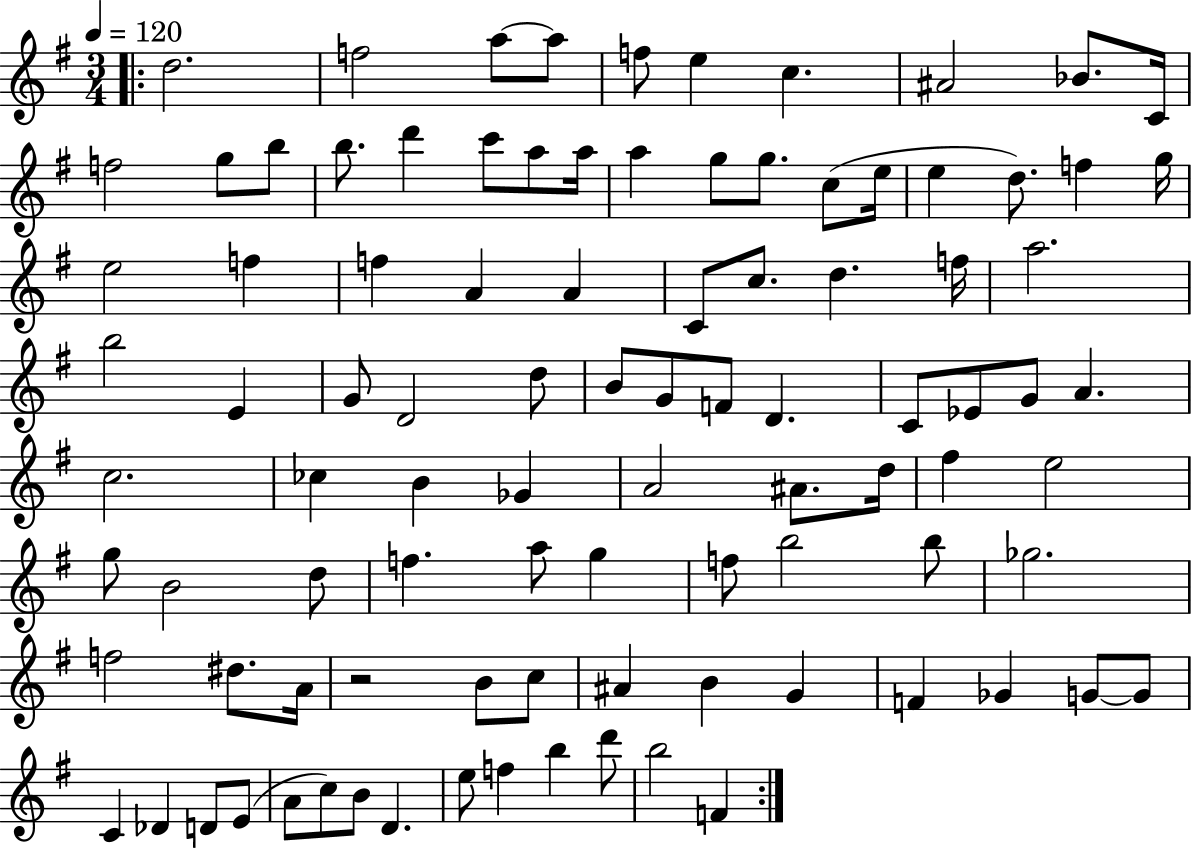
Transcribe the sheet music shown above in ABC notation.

X:1
T:
M:3/4
L:1/8
Q:1/4=120
K:G
|: d6 | =f4 a- a | =f e2 c3 | ^A4 _B3/2 C/2 |
=f4 g b | b3/2 d'2 c' a a/2 | a2 g g3/2 (c e/2 | e2 d3/2) =f2 g/2 |
e4 =f2 | =f2 A2 A2 | C c3/2 d3 =f/2 | a6 |
b4 E2 | G D4 d | B G =F D3 | C _E G A3 |
c6 | _c2 B2 _G2 | A4 ^A3/2 d/2 | f2 e4 |
g B4 d | =f3 a g2 | =f b4 b | _g6 |
=f4 ^d3/2 A/2 | z4 B c | ^A2 B2 G2 | =F2 _G2 =G- =G |
C2 _D2 =D (E | A c) B D3 | e =f2 b2 d' | b4 =F2 :|